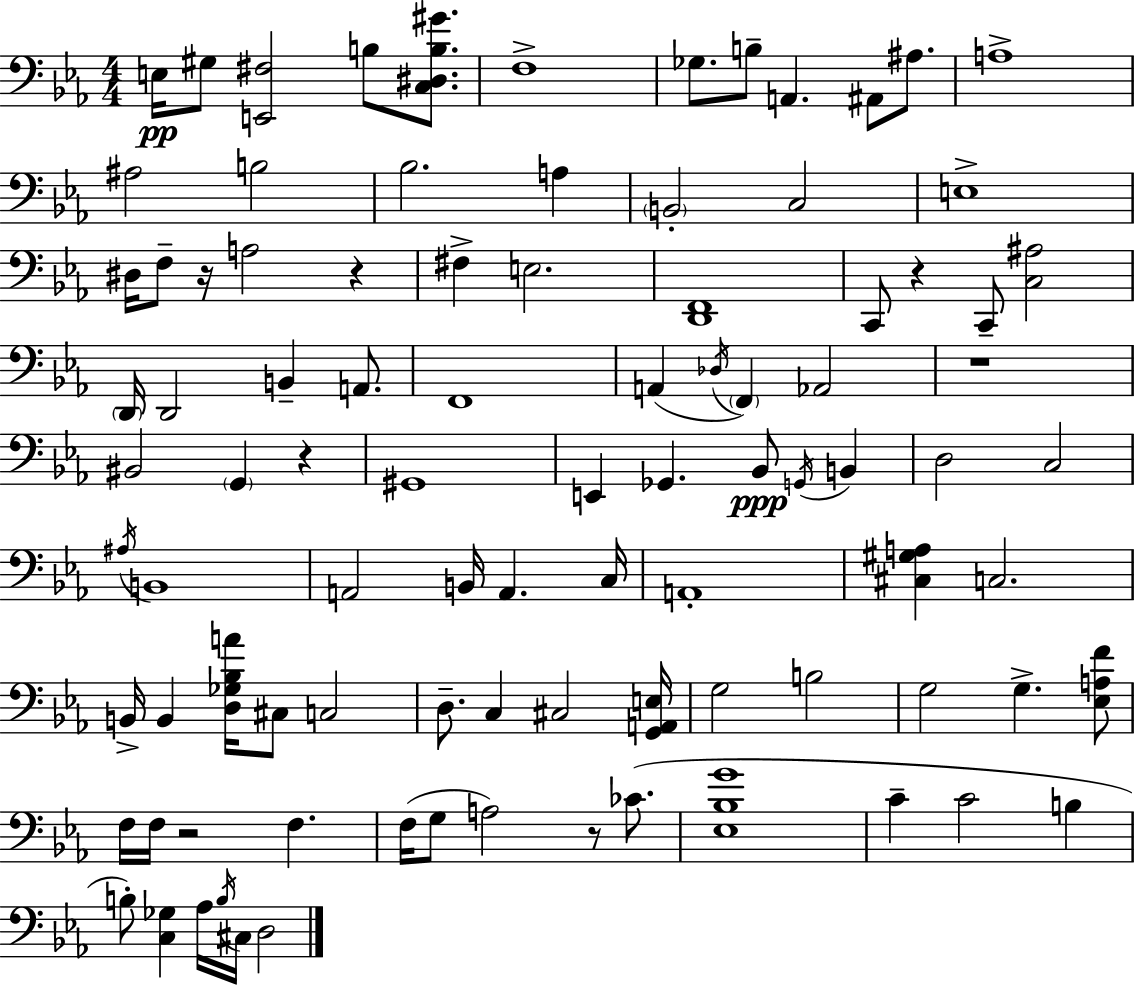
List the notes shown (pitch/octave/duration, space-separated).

E3/s G#3/e [E2,F#3]/h B3/e [C3,D#3,B3,G#4]/e. F3/w Gb3/e. B3/e A2/q. A#2/e A#3/e. A3/w A#3/h B3/h Bb3/h. A3/q B2/h C3/h E3/w D#3/s F3/e R/s A3/h R/q F#3/q E3/h. [D2,F2]/w C2/e R/q C2/e [C3,A#3]/h D2/s D2/h B2/q A2/e. F2/w A2/q {Db3/s} F2/q Ab2/h R/w B#2/h G2/q R/q G#2/w E2/q Gb2/q. Bb2/e {G2/s} B2/q D3/h C3/h {A#3/s} B2/w A2/h B2/s A2/q. C3/s A2/w [C#3,G#3,A3]/q C3/h. B2/s B2/q [D3,Gb3,Bb3,A4]/s C#3/e C3/h D3/e. C3/q C#3/h [G2,A2,E3]/s G3/h B3/h G3/h G3/q. [Eb3,A3,F4]/e F3/s F3/s R/h F3/q. F3/s G3/e A3/h R/e Cb4/e. [Eb3,Bb3,G4]/w C4/q C4/h B3/q B3/e [C3,Gb3]/q Ab3/s {B3/s} C#3/s D3/h